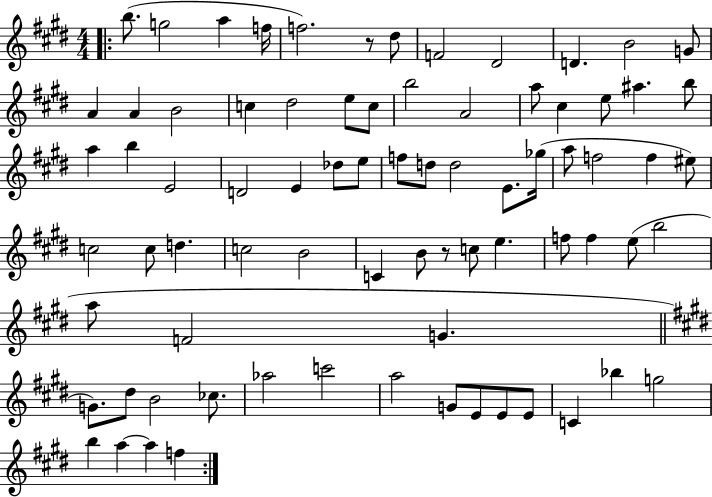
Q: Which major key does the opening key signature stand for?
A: E major